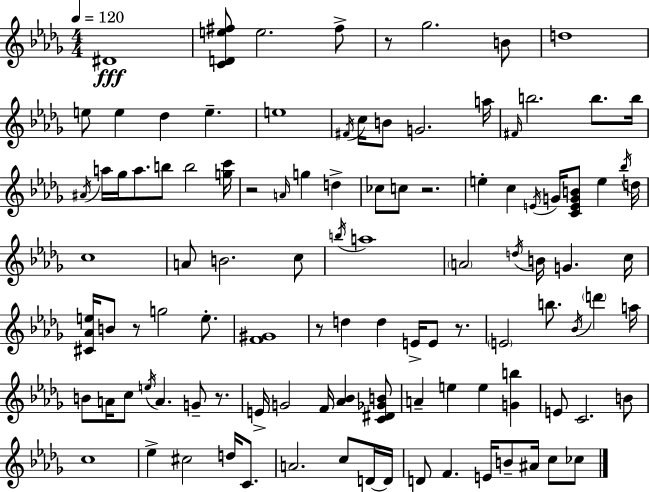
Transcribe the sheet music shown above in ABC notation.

X:1
T:
M:4/4
L:1/8
Q:1/4=120
K:Bbm
!fff!^D8 | [C=D=e^f] =e6 !accent!^f | z g6 =B | =d8 |
=e =e2 d2 !tenuto!=e3 | =e8 | {/^F/2} c/2 =B =G6 =a/2 | {^F/2} =b6 =b3/2 =b/2 |
{/^A/2} =a/2 g/2 =a3/2 =b =b4 [=gc']/2 | z4 {=A/2} =g2 !accent!=d2 | _c =c z6 | .=e2 c2 {/=E/2} =G/2 [C=E=G=B] =e2 {/_b/2} =d/2 |
c8 | =A =B6 c | {/=b/2} =a8 | =A4 {/=d/2} =B/2 =G3 c/2 |
[^CA=e]/2 =B z =g4 .=e3/2 | [F^G]8 | z =d2 =d2 !accent!=E/2 =E z3/2 | =E4 =b3/2 {/_B/2} =d'2 =a/2 |
=B =A/2 c {/=e/2} =A3 !tenuto!=G z3/2 | !accent!=E/2 =G4 F/2 [AB]2 [C^D_G=B] | !tenuto!=A2 =e2 =e2 [=G=b]2 | =E C6 =B |
c8 | !accent!e2 ^c4 =d/2 =C3/2 | =A6 c =D/2- =D/2 | =D F3 =E/2 !tenuto!=B ^A/2 c _c |]